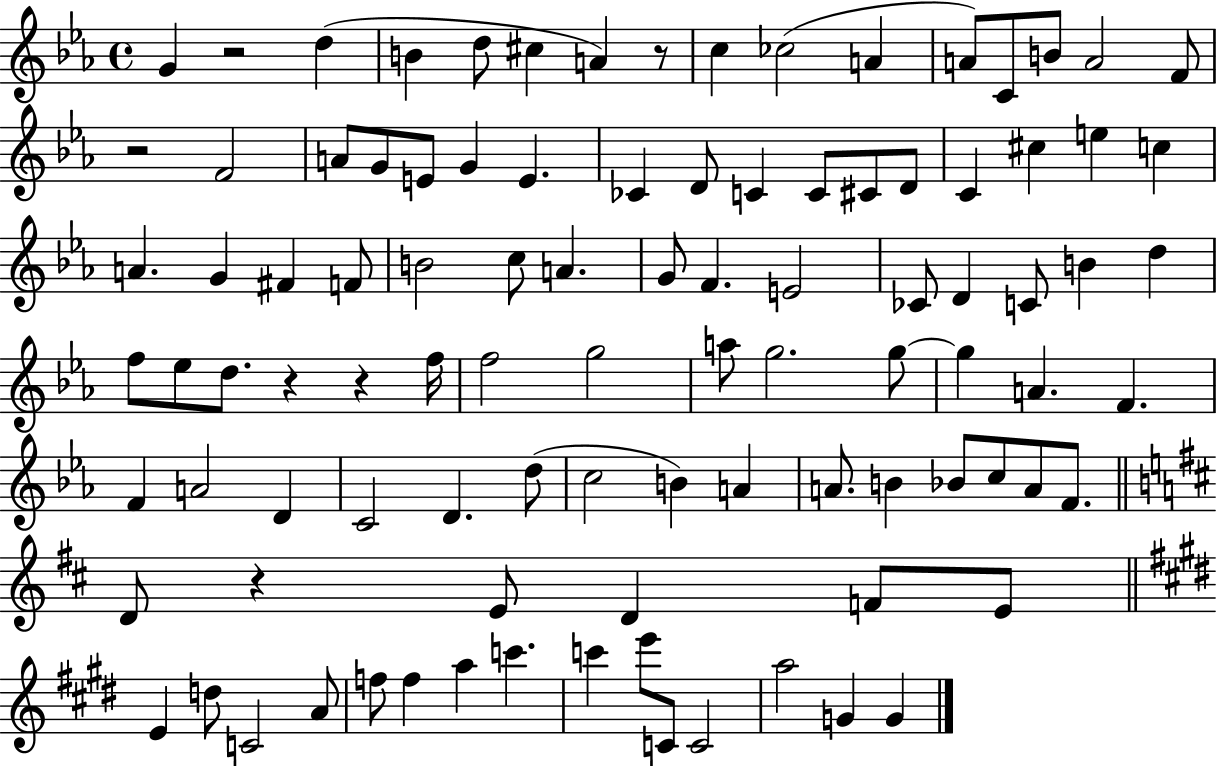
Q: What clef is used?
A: treble